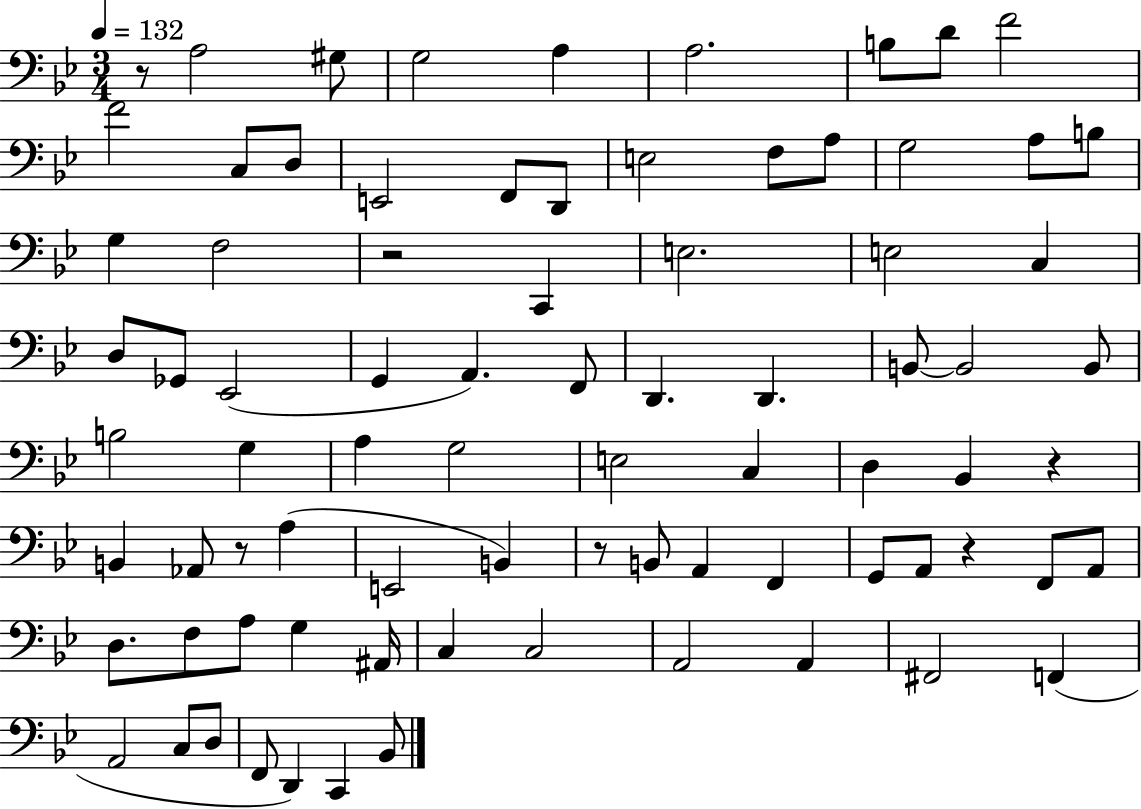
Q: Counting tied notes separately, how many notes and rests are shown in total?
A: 81